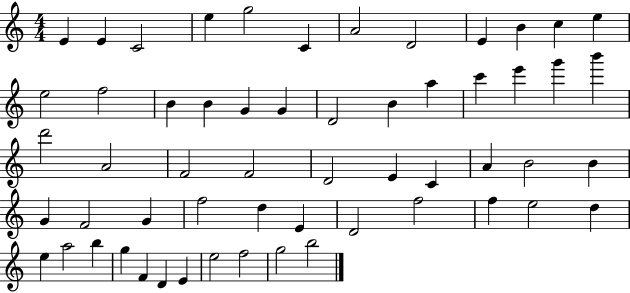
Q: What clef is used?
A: treble